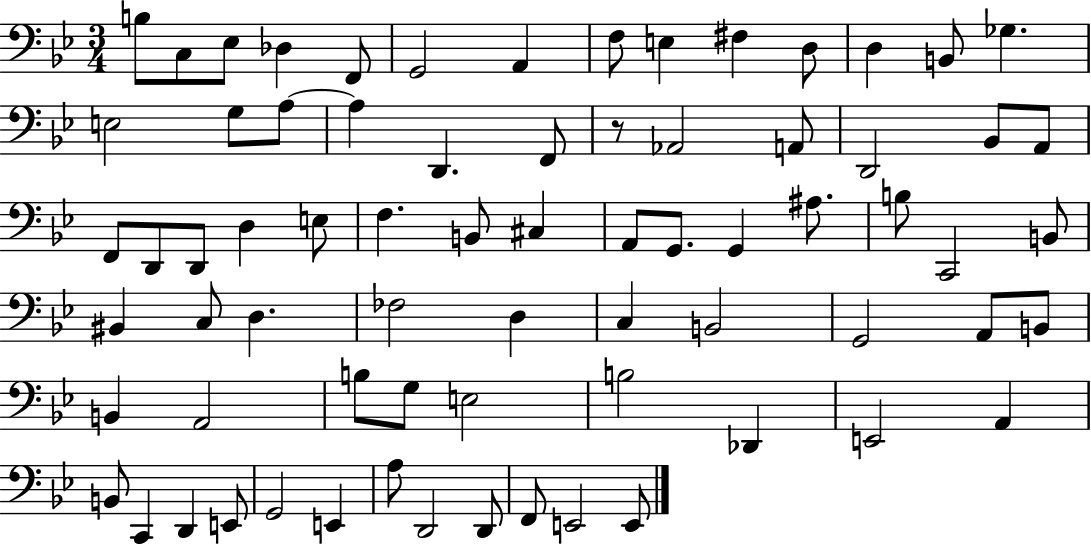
B3/e C3/e Eb3/e Db3/q F2/e G2/h A2/q F3/e E3/q F#3/q D3/e D3/q B2/e Gb3/q. E3/h G3/e A3/e A3/q D2/q. F2/e R/e Ab2/h A2/e D2/h Bb2/e A2/e F2/e D2/e D2/e D3/q E3/e F3/q. B2/e C#3/q A2/e G2/e. G2/q A#3/e. B3/e C2/h B2/e B#2/q C3/e D3/q. Fb3/h D3/q C3/q B2/h G2/h A2/e B2/e B2/q A2/h B3/e G3/e E3/h B3/h Db2/q E2/h A2/q B2/e C2/q D2/q E2/e G2/h E2/q A3/e D2/h D2/e F2/e E2/h E2/e